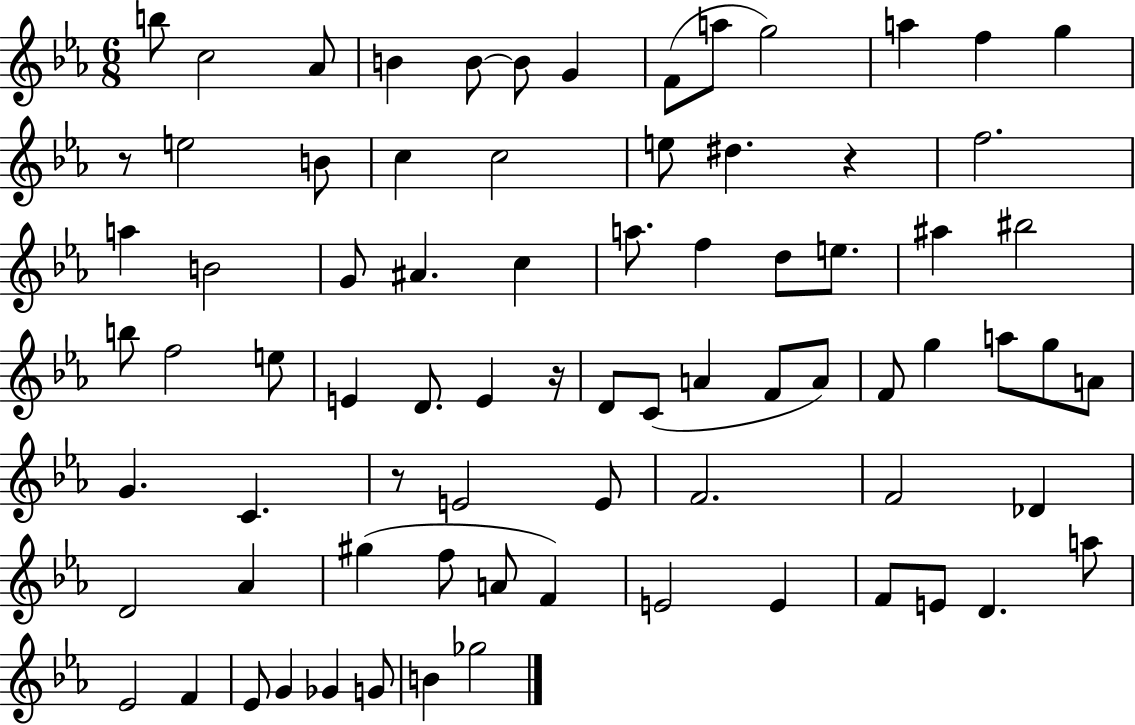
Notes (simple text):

B5/e C5/h Ab4/e B4/q B4/e B4/e G4/q F4/e A5/e G5/h A5/q F5/q G5/q R/e E5/h B4/e C5/q C5/h E5/e D#5/q. R/q F5/h. A5/q B4/h G4/e A#4/q. C5/q A5/e. F5/q D5/e E5/e. A#5/q B#5/h B5/e F5/h E5/e E4/q D4/e. E4/q R/s D4/e C4/e A4/q F4/e A4/e F4/e G5/q A5/e G5/e A4/e G4/q. C4/q. R/e E4/h E4/e F4/h. F4/h Db4/q D4/h Ab4/q G#5/q F5/e A4/e F4/q E4/h E4/q F4/e E4/e D4/q. A5/e Eb4/h F4/q Eb4/e G4/q Gb4/q G4/e B4/q Gb5/h